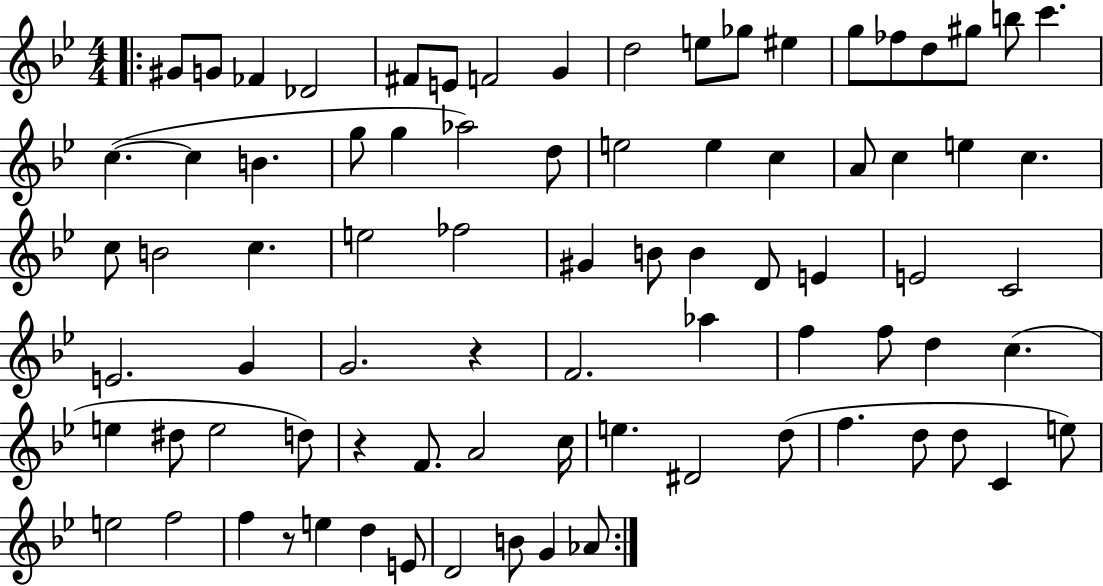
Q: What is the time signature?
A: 4/4